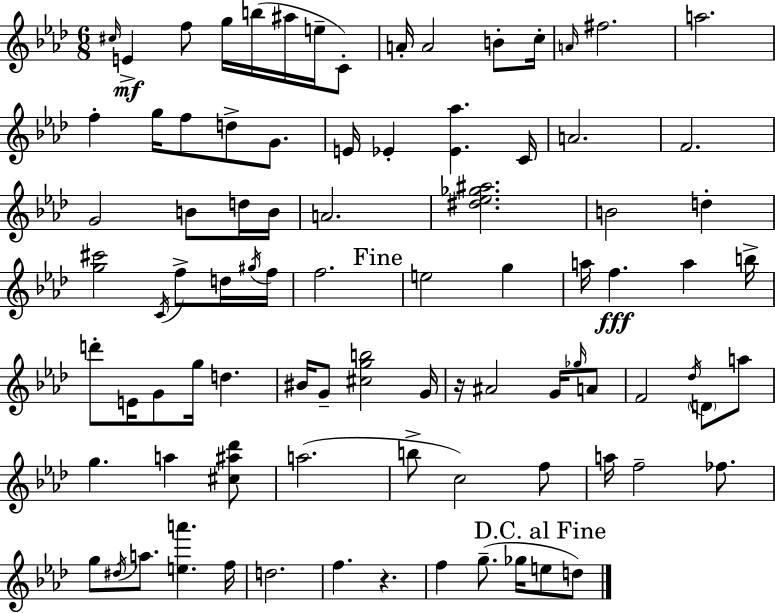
X:1
T:
M:6/8
L:1/8
K:Fm
{^c/2} !mf!!accent!=E2 f g/2 (=b/2 ^a/2 !tenuto!=e/2 .=C) | .=A/2 =A4 .=B .c/2 | {=A/2} ^f6 | =a6 |
.f2 g/2 f !accent!=d G3/2 | =E/2 ._E2 [_Ea]3 C/2 | =A6 | F6 |
G4 =B =d/2 =B/2 | =A6 | [^de_g^a]6 | =B4 .=d2 |
[g^c']4 {/=C/2} !accent!f =d/2 {/^g/2} f/2 | f6 "^Fine"| =e4 g2 | =a/2 !fff!f3 =a2 !accent!=b/2 |
.=d' =E/2 G g/2 =d3 | ^B/2 !tenuto!G [^cg=b]4 G/2 | z/2 ^A4 G/2 {_g/2} =A | F4 {/d/2} =D =a |
g3 =a2 [^c^ad'] | (=a6 | !accent!=b c4) f | =a/2 !tenuto!f4 _f3/2 |
g {/^d/2} =a3/2 [=e=a']3 f/2 | =d6 | f3 z3 | f2 (!tenuto!g3/2 _g/2 =e =d) "^D.C. al Fine"|]